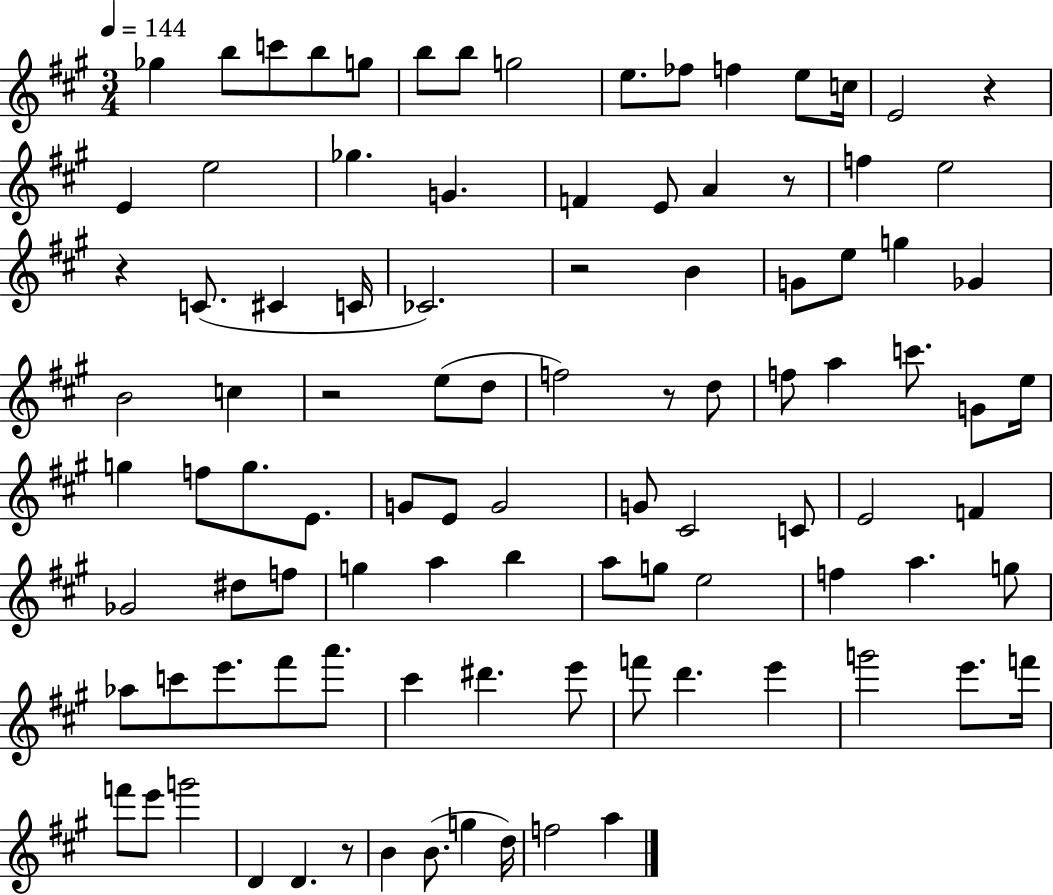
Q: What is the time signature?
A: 3/4